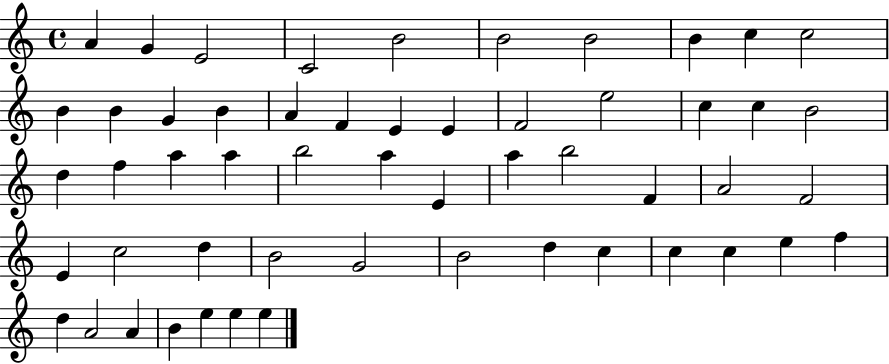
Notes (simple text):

A4/q G4/q E4/h C4/h B4/h B4/h B4/h B4/q C5/q C5/h B4/q B4/q G4/q B4/q A4/q F4/q E4/q E4/q F4/h E5/h C5/q C5/q B4/h D5/q F5/q A5/q A5/q B5/h A5/q E4/q A5/q B5/h F4/q A4/h F4/h E4/q C5/h D5/q B4/h G4/h B4/h D5/q C5/q C5/q C5/q E5/q F5/q D5/q A4/h A4/q B4/q E5/q E5/q E5/q